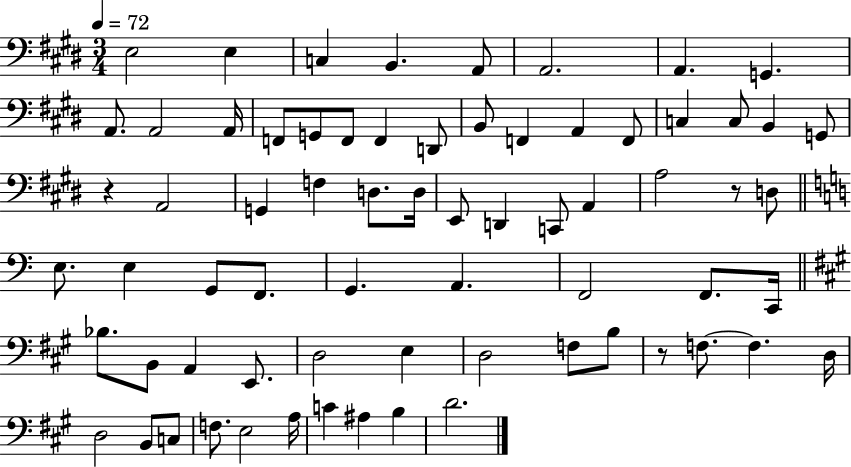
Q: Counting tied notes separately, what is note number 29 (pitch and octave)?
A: D3